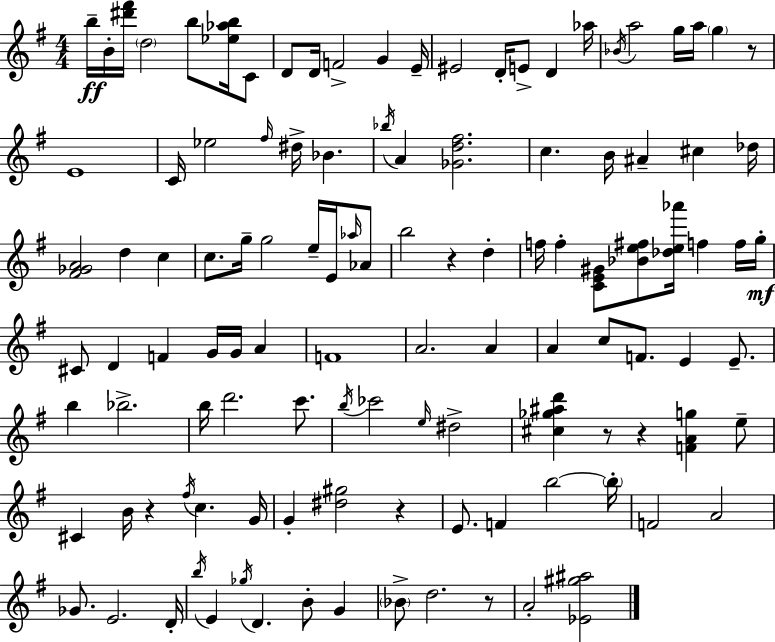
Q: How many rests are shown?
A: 7